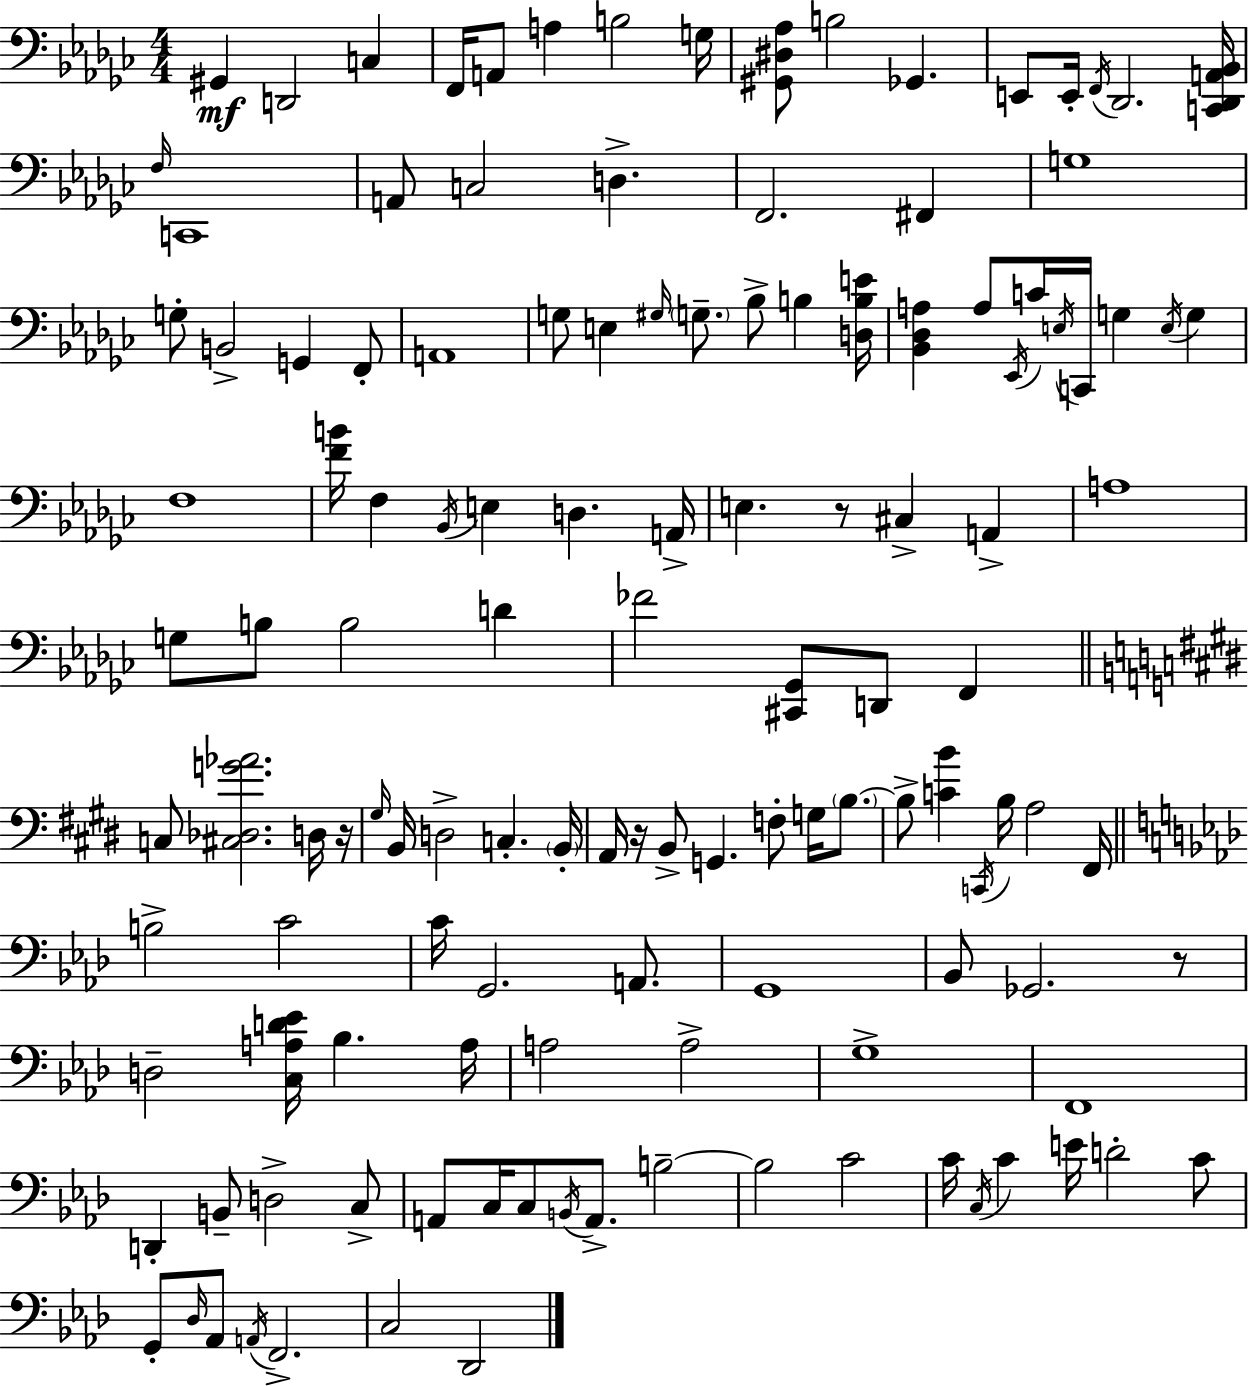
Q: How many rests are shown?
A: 4